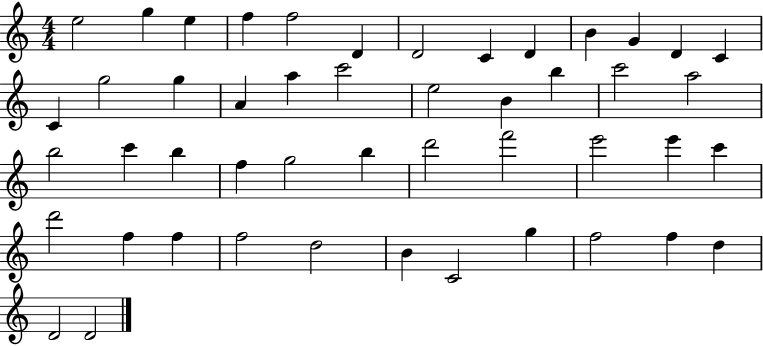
E5/h G5/q E5/q F5/q F5/h D4/q D4/h C4/q D4/q B4/q G4/q D4/q C4/q C4/q G5/h G5/q A4/q A5/q C6/h E5/h B4/q B5/q C6/h A5/h B5/h C6/q B5/q F5/q G5/h B5/q D6/h F6/h E6/h E6/q C6/q D6/h F5/q F5/q F5/h D5/h B4/q C4/h G5/q F5/h F5/q D5/q D4/h D4/h